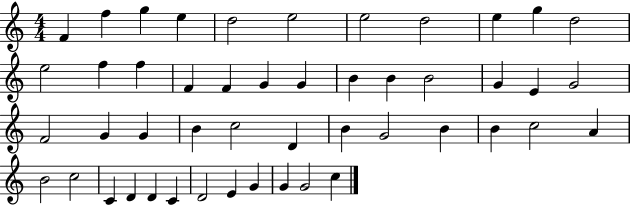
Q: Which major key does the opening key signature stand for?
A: C major